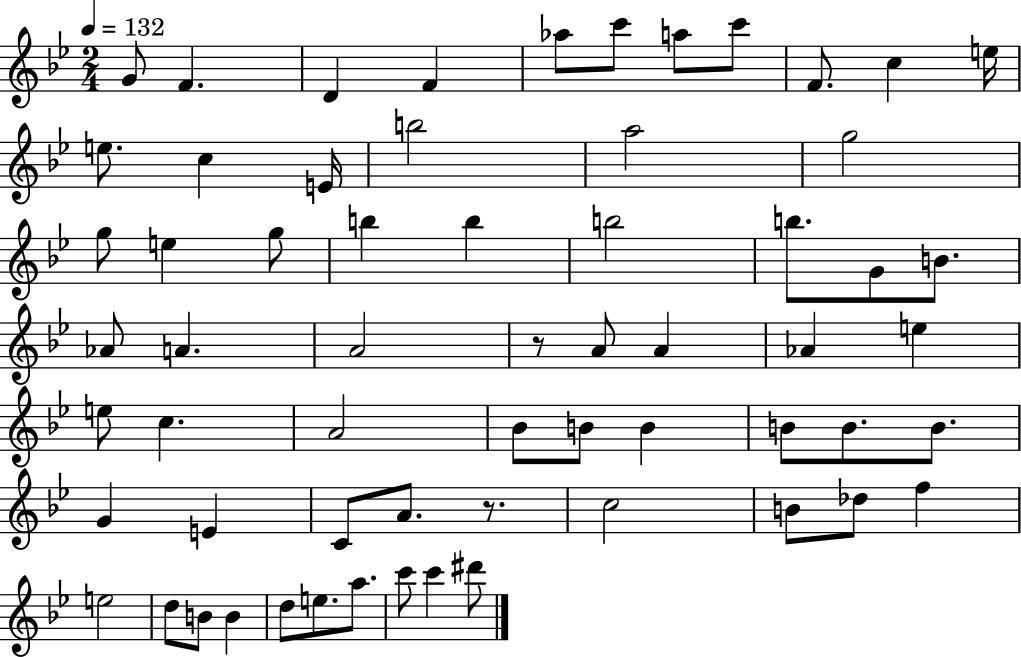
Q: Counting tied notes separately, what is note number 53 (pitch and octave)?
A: B4